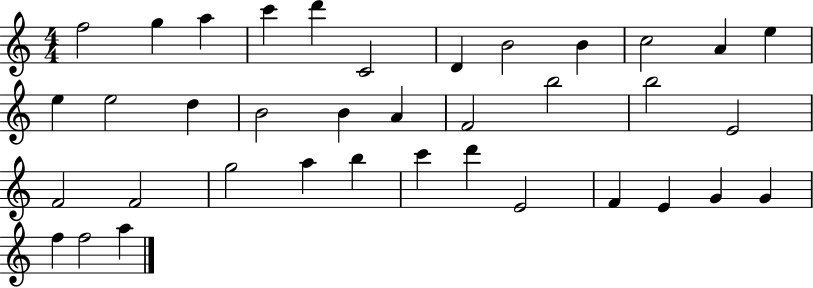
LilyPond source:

{
  \clef treble
  \numericTimeSignature
  \time 4/4
  \key c \major
  f''2 g''4 a''4 | c'''4 d'''4 c'2 | d'4 b'2 b'4 | c''2 a'4 e''4 | \break e''4 e''2 d''4 | b'2 b'4 a'4 | f'2 b''2 | b''2 e'2 | \break f'2 f'2 | g''2 a''4 b''4 | c'''4 d'''4 e'2 | f'4 e'4 g'4 g'4 | \break f''4 f''2 a''4 | \bar "|."
}